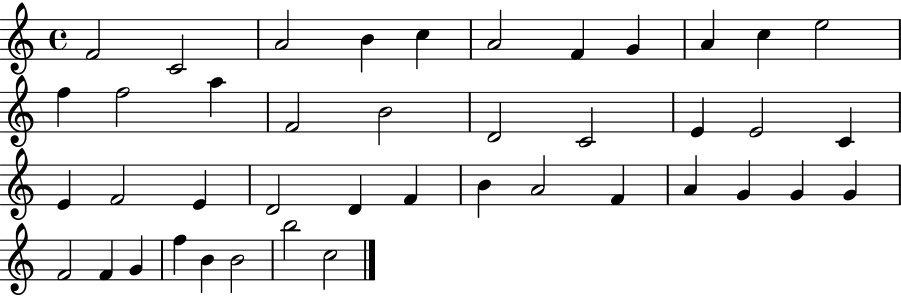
F4/h C4/h A4/h B4/q C5/q A4/h F4/q G4/q A4/q C5/q E5/h F5/q F5/h A5/q F4/h B4/h D4/h C4/h E4/q E4/h C4/q E4/q F4/h E4/q D4/h D4/q F4/q B4/q A4/h F4/q A4/q G4/q G4/q G4/q F4/h F4/q G4/q F5/q B4/q B4/h B5/h C5/h